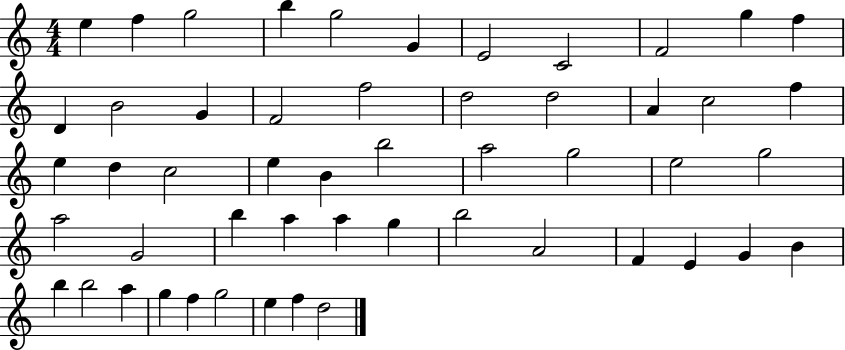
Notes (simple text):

E5/q F5/q G5/h B5/q G5/h G4/q E4/h C4/h F4/h G5/q F5/q D4/q B4/h G4/q F4/h F5/h D5/h D5/h A4/q C5/h F5/q E5/q D5/q C5/h E5/q B4/q B5/h A5/h G5/h E5/h G5/h A5/h G4/h B5/q A5/q A5/q G5/q B5/h A4/h F4/q E4/q G4/q B4/q B5/q B5/h A5/q G5/q F5/q G5/h E5/q F5/q D5/h